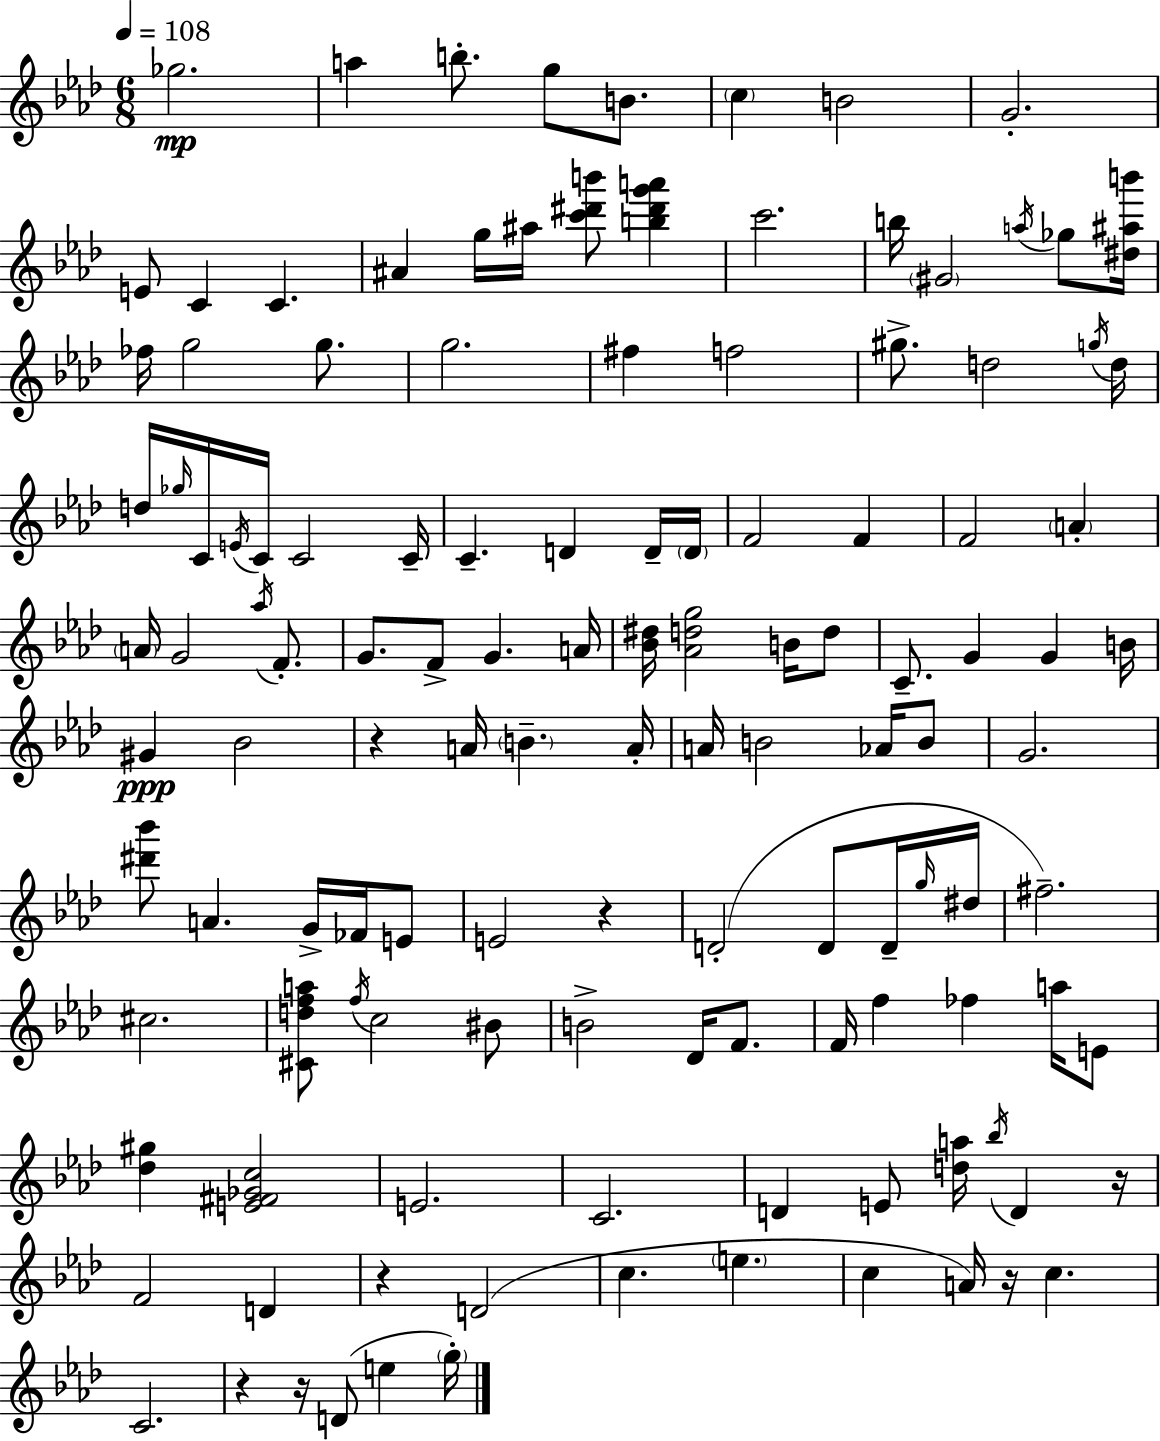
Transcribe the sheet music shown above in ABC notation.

X:1
T:
M:6/8
L:1/8
Q:1/4=108
K:Fm
!mp!_g6 | =a2 .=b3/2 g =B3/2 | c2 =B4 | .G6 |
=E C2 C3 | ^A2 g/2 ^a/2 [c'^d'=b'] [=b^d'g'=a']2 | c'6 | =b/2 ^G4 {/=a/2} _g [^d^a=b']/2 |
_f/2 g4 g3/2 | g6 | ^f2 =f4 | !accent!^g3/2 =d4 {/=g/2} =d/2 |
=d/2 {_g/2} C/2 {/=E/2} C/2 C4 !tenuto!C/2 | !tenuto!C3 =D2 !tenuto!=D/2 =D/2 | F4 F2 | F4 .=A2 |
=A/2 G4 {/_a/2} .F3/2 | G3/2 !accent!F G3 =A/2 | [B^d]/2 [A=dg]4 =B/2 =d | !tenuto!C3/2 G2 G2 =B/2 |
!ppp!^G2 B4 | z2 =A/2 !tenuto!=B3 .=A/2 | =A/2 =B4 _A/2 =B | G6 |
[^d'b'] =A3 !accent!G/2 _F/2 =E | =E4 z2 | (.=D4 =D !tenuto!=D/2 {g/2} ^d/2 | !tenuto!^f6) |
^c6 | [^C=df=a] {/f/2} =c4 ^B | !accent!=B4 D/2 F3/2 | F/2 f2 _f2 =a/2 =E |
[d^g]2 [=E^F_Gc]4 | =E6 | C6 | =D2 =E [=d=a]/2 {/b/2} =D2 z/2 |
F4 =D2 | z2 (=D4 | c3 =e3 | c2 =A/2) z/2 c3 |
C6 | z2 z/2 (=D =e2 .g/2) |]